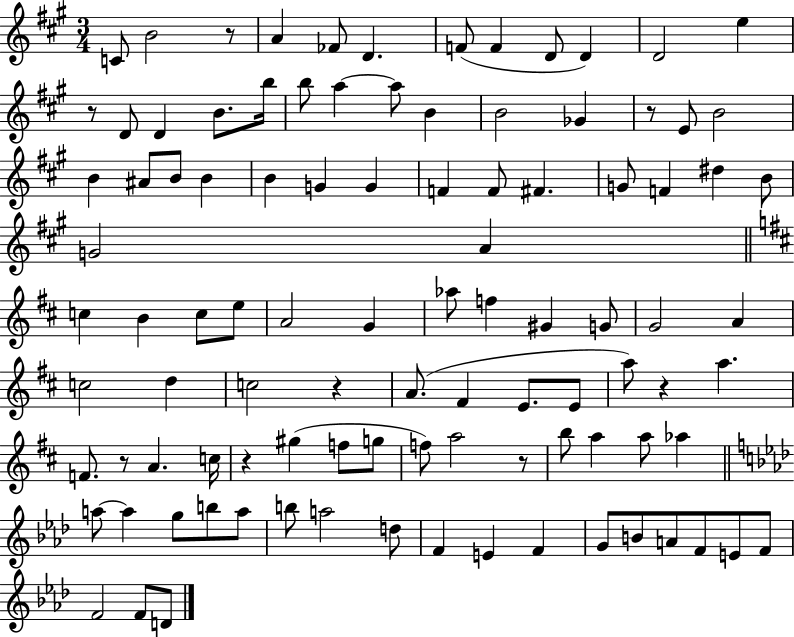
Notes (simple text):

C4/e B4/h R/e A4/q Fb4/e D4/q. F4/e F4/q D4/e D4/q D4/h E5/q R/e D4/e D4/q B4/e. B5/s B5/e A5/q A5/e B4/q B4/h Gb4/q R/e E4/e B4/h B4/q A#4/e B4/e B4/q B4/q G4/q G4/q F4/q F4/e F#4/q. G4/e F4/q D#5/q B4/e G4/h A4/q C5/q B4/q C5/e E5/e A4/h G4/q Ab5/e F5/q G#4/q G4/e G4/h A4/q C5/h D5/q C5/h R/q A4/e. F#4/q E4/e. E4/e A5/e R/q A5/q. F4/e. R/e A4/q. C5/s R/q G#5/q F5/e G5/e F5/e A5/h R/e B5/e A5/q A5/e Ab5/q A5/e A5/q G5/e B5/e A5/e B5/e A5/h D5/e F4/q E4/q F4/q G4/e B4/e A4/e F4/e E4/e F4/e F4/h F4/e D4/e